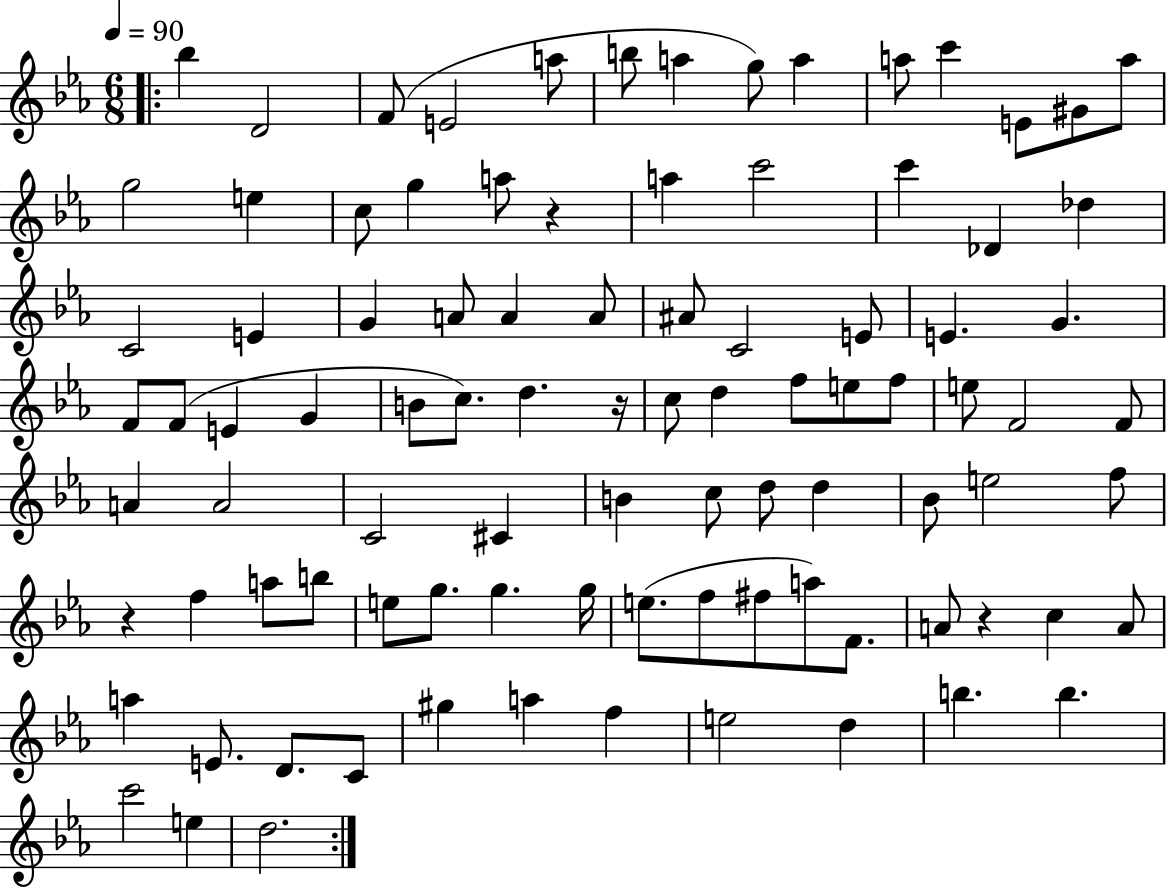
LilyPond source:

{
  \clef treble
  \numericTimeSignature
  \time 6/8
  \key ees \major
  \tempo 4 = 90
  \repeat volta 2 { \bar ".|:" bes''4 d'2 | f'8( e'2 a''8 | b''8 a''4 g''8) a''4 | a''8 c'''4 e'8 gis'8 a''8 | \break g''2 e''4 | c''8 g''4 a''8 r4 | a''4 c'''2 | c'''4 des'4 des''4 | \break c'2 e'4 | g'4 a'8 a'4 a'8 | ais'8 c'2 e'8 | e'4. g'4. | \break f'8 f'8( e'4 g'4 | b'8 c''8.) d''4. r16 | c''8 d''4 f''8 e''8 f''8 | e''8 f'2 f'8 | \break a'4 a'2 | c'2 cis'4 | b'4 c''8 d''8 d''4 | bes'8 e''2 f''8 | \break r4 f''4 a''8 b''8 | e''8 g''8. g''4. g''16 | e''8.( f''8 fis''8 a''8) f'8. | a'8 r4 c''4 a'8 | \break a''4 e'8. d'8. c'8 | gis''4 a''4 f''4 | e''2 d''4 | b''4. b''4. | \break c'''2 e''4 | d''2. | }
}